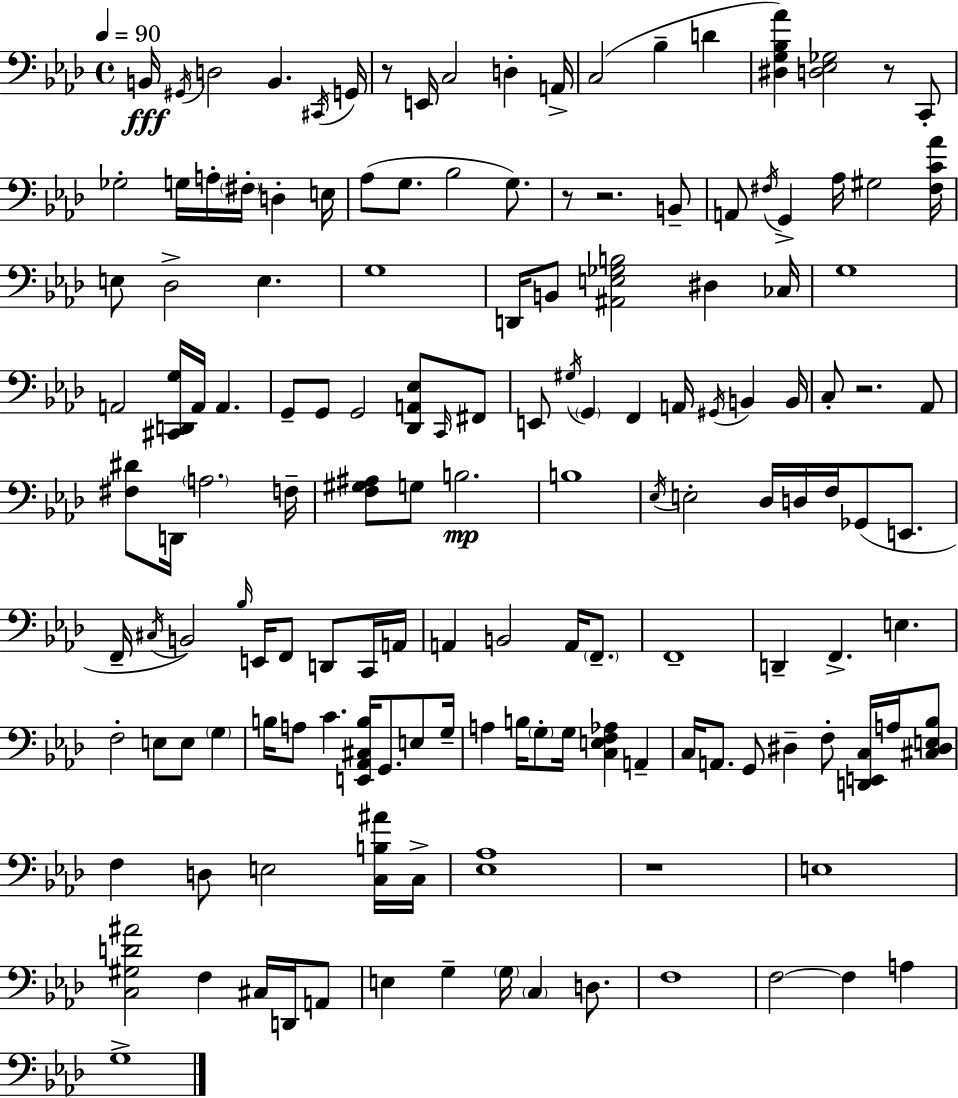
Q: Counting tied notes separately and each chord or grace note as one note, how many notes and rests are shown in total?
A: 148